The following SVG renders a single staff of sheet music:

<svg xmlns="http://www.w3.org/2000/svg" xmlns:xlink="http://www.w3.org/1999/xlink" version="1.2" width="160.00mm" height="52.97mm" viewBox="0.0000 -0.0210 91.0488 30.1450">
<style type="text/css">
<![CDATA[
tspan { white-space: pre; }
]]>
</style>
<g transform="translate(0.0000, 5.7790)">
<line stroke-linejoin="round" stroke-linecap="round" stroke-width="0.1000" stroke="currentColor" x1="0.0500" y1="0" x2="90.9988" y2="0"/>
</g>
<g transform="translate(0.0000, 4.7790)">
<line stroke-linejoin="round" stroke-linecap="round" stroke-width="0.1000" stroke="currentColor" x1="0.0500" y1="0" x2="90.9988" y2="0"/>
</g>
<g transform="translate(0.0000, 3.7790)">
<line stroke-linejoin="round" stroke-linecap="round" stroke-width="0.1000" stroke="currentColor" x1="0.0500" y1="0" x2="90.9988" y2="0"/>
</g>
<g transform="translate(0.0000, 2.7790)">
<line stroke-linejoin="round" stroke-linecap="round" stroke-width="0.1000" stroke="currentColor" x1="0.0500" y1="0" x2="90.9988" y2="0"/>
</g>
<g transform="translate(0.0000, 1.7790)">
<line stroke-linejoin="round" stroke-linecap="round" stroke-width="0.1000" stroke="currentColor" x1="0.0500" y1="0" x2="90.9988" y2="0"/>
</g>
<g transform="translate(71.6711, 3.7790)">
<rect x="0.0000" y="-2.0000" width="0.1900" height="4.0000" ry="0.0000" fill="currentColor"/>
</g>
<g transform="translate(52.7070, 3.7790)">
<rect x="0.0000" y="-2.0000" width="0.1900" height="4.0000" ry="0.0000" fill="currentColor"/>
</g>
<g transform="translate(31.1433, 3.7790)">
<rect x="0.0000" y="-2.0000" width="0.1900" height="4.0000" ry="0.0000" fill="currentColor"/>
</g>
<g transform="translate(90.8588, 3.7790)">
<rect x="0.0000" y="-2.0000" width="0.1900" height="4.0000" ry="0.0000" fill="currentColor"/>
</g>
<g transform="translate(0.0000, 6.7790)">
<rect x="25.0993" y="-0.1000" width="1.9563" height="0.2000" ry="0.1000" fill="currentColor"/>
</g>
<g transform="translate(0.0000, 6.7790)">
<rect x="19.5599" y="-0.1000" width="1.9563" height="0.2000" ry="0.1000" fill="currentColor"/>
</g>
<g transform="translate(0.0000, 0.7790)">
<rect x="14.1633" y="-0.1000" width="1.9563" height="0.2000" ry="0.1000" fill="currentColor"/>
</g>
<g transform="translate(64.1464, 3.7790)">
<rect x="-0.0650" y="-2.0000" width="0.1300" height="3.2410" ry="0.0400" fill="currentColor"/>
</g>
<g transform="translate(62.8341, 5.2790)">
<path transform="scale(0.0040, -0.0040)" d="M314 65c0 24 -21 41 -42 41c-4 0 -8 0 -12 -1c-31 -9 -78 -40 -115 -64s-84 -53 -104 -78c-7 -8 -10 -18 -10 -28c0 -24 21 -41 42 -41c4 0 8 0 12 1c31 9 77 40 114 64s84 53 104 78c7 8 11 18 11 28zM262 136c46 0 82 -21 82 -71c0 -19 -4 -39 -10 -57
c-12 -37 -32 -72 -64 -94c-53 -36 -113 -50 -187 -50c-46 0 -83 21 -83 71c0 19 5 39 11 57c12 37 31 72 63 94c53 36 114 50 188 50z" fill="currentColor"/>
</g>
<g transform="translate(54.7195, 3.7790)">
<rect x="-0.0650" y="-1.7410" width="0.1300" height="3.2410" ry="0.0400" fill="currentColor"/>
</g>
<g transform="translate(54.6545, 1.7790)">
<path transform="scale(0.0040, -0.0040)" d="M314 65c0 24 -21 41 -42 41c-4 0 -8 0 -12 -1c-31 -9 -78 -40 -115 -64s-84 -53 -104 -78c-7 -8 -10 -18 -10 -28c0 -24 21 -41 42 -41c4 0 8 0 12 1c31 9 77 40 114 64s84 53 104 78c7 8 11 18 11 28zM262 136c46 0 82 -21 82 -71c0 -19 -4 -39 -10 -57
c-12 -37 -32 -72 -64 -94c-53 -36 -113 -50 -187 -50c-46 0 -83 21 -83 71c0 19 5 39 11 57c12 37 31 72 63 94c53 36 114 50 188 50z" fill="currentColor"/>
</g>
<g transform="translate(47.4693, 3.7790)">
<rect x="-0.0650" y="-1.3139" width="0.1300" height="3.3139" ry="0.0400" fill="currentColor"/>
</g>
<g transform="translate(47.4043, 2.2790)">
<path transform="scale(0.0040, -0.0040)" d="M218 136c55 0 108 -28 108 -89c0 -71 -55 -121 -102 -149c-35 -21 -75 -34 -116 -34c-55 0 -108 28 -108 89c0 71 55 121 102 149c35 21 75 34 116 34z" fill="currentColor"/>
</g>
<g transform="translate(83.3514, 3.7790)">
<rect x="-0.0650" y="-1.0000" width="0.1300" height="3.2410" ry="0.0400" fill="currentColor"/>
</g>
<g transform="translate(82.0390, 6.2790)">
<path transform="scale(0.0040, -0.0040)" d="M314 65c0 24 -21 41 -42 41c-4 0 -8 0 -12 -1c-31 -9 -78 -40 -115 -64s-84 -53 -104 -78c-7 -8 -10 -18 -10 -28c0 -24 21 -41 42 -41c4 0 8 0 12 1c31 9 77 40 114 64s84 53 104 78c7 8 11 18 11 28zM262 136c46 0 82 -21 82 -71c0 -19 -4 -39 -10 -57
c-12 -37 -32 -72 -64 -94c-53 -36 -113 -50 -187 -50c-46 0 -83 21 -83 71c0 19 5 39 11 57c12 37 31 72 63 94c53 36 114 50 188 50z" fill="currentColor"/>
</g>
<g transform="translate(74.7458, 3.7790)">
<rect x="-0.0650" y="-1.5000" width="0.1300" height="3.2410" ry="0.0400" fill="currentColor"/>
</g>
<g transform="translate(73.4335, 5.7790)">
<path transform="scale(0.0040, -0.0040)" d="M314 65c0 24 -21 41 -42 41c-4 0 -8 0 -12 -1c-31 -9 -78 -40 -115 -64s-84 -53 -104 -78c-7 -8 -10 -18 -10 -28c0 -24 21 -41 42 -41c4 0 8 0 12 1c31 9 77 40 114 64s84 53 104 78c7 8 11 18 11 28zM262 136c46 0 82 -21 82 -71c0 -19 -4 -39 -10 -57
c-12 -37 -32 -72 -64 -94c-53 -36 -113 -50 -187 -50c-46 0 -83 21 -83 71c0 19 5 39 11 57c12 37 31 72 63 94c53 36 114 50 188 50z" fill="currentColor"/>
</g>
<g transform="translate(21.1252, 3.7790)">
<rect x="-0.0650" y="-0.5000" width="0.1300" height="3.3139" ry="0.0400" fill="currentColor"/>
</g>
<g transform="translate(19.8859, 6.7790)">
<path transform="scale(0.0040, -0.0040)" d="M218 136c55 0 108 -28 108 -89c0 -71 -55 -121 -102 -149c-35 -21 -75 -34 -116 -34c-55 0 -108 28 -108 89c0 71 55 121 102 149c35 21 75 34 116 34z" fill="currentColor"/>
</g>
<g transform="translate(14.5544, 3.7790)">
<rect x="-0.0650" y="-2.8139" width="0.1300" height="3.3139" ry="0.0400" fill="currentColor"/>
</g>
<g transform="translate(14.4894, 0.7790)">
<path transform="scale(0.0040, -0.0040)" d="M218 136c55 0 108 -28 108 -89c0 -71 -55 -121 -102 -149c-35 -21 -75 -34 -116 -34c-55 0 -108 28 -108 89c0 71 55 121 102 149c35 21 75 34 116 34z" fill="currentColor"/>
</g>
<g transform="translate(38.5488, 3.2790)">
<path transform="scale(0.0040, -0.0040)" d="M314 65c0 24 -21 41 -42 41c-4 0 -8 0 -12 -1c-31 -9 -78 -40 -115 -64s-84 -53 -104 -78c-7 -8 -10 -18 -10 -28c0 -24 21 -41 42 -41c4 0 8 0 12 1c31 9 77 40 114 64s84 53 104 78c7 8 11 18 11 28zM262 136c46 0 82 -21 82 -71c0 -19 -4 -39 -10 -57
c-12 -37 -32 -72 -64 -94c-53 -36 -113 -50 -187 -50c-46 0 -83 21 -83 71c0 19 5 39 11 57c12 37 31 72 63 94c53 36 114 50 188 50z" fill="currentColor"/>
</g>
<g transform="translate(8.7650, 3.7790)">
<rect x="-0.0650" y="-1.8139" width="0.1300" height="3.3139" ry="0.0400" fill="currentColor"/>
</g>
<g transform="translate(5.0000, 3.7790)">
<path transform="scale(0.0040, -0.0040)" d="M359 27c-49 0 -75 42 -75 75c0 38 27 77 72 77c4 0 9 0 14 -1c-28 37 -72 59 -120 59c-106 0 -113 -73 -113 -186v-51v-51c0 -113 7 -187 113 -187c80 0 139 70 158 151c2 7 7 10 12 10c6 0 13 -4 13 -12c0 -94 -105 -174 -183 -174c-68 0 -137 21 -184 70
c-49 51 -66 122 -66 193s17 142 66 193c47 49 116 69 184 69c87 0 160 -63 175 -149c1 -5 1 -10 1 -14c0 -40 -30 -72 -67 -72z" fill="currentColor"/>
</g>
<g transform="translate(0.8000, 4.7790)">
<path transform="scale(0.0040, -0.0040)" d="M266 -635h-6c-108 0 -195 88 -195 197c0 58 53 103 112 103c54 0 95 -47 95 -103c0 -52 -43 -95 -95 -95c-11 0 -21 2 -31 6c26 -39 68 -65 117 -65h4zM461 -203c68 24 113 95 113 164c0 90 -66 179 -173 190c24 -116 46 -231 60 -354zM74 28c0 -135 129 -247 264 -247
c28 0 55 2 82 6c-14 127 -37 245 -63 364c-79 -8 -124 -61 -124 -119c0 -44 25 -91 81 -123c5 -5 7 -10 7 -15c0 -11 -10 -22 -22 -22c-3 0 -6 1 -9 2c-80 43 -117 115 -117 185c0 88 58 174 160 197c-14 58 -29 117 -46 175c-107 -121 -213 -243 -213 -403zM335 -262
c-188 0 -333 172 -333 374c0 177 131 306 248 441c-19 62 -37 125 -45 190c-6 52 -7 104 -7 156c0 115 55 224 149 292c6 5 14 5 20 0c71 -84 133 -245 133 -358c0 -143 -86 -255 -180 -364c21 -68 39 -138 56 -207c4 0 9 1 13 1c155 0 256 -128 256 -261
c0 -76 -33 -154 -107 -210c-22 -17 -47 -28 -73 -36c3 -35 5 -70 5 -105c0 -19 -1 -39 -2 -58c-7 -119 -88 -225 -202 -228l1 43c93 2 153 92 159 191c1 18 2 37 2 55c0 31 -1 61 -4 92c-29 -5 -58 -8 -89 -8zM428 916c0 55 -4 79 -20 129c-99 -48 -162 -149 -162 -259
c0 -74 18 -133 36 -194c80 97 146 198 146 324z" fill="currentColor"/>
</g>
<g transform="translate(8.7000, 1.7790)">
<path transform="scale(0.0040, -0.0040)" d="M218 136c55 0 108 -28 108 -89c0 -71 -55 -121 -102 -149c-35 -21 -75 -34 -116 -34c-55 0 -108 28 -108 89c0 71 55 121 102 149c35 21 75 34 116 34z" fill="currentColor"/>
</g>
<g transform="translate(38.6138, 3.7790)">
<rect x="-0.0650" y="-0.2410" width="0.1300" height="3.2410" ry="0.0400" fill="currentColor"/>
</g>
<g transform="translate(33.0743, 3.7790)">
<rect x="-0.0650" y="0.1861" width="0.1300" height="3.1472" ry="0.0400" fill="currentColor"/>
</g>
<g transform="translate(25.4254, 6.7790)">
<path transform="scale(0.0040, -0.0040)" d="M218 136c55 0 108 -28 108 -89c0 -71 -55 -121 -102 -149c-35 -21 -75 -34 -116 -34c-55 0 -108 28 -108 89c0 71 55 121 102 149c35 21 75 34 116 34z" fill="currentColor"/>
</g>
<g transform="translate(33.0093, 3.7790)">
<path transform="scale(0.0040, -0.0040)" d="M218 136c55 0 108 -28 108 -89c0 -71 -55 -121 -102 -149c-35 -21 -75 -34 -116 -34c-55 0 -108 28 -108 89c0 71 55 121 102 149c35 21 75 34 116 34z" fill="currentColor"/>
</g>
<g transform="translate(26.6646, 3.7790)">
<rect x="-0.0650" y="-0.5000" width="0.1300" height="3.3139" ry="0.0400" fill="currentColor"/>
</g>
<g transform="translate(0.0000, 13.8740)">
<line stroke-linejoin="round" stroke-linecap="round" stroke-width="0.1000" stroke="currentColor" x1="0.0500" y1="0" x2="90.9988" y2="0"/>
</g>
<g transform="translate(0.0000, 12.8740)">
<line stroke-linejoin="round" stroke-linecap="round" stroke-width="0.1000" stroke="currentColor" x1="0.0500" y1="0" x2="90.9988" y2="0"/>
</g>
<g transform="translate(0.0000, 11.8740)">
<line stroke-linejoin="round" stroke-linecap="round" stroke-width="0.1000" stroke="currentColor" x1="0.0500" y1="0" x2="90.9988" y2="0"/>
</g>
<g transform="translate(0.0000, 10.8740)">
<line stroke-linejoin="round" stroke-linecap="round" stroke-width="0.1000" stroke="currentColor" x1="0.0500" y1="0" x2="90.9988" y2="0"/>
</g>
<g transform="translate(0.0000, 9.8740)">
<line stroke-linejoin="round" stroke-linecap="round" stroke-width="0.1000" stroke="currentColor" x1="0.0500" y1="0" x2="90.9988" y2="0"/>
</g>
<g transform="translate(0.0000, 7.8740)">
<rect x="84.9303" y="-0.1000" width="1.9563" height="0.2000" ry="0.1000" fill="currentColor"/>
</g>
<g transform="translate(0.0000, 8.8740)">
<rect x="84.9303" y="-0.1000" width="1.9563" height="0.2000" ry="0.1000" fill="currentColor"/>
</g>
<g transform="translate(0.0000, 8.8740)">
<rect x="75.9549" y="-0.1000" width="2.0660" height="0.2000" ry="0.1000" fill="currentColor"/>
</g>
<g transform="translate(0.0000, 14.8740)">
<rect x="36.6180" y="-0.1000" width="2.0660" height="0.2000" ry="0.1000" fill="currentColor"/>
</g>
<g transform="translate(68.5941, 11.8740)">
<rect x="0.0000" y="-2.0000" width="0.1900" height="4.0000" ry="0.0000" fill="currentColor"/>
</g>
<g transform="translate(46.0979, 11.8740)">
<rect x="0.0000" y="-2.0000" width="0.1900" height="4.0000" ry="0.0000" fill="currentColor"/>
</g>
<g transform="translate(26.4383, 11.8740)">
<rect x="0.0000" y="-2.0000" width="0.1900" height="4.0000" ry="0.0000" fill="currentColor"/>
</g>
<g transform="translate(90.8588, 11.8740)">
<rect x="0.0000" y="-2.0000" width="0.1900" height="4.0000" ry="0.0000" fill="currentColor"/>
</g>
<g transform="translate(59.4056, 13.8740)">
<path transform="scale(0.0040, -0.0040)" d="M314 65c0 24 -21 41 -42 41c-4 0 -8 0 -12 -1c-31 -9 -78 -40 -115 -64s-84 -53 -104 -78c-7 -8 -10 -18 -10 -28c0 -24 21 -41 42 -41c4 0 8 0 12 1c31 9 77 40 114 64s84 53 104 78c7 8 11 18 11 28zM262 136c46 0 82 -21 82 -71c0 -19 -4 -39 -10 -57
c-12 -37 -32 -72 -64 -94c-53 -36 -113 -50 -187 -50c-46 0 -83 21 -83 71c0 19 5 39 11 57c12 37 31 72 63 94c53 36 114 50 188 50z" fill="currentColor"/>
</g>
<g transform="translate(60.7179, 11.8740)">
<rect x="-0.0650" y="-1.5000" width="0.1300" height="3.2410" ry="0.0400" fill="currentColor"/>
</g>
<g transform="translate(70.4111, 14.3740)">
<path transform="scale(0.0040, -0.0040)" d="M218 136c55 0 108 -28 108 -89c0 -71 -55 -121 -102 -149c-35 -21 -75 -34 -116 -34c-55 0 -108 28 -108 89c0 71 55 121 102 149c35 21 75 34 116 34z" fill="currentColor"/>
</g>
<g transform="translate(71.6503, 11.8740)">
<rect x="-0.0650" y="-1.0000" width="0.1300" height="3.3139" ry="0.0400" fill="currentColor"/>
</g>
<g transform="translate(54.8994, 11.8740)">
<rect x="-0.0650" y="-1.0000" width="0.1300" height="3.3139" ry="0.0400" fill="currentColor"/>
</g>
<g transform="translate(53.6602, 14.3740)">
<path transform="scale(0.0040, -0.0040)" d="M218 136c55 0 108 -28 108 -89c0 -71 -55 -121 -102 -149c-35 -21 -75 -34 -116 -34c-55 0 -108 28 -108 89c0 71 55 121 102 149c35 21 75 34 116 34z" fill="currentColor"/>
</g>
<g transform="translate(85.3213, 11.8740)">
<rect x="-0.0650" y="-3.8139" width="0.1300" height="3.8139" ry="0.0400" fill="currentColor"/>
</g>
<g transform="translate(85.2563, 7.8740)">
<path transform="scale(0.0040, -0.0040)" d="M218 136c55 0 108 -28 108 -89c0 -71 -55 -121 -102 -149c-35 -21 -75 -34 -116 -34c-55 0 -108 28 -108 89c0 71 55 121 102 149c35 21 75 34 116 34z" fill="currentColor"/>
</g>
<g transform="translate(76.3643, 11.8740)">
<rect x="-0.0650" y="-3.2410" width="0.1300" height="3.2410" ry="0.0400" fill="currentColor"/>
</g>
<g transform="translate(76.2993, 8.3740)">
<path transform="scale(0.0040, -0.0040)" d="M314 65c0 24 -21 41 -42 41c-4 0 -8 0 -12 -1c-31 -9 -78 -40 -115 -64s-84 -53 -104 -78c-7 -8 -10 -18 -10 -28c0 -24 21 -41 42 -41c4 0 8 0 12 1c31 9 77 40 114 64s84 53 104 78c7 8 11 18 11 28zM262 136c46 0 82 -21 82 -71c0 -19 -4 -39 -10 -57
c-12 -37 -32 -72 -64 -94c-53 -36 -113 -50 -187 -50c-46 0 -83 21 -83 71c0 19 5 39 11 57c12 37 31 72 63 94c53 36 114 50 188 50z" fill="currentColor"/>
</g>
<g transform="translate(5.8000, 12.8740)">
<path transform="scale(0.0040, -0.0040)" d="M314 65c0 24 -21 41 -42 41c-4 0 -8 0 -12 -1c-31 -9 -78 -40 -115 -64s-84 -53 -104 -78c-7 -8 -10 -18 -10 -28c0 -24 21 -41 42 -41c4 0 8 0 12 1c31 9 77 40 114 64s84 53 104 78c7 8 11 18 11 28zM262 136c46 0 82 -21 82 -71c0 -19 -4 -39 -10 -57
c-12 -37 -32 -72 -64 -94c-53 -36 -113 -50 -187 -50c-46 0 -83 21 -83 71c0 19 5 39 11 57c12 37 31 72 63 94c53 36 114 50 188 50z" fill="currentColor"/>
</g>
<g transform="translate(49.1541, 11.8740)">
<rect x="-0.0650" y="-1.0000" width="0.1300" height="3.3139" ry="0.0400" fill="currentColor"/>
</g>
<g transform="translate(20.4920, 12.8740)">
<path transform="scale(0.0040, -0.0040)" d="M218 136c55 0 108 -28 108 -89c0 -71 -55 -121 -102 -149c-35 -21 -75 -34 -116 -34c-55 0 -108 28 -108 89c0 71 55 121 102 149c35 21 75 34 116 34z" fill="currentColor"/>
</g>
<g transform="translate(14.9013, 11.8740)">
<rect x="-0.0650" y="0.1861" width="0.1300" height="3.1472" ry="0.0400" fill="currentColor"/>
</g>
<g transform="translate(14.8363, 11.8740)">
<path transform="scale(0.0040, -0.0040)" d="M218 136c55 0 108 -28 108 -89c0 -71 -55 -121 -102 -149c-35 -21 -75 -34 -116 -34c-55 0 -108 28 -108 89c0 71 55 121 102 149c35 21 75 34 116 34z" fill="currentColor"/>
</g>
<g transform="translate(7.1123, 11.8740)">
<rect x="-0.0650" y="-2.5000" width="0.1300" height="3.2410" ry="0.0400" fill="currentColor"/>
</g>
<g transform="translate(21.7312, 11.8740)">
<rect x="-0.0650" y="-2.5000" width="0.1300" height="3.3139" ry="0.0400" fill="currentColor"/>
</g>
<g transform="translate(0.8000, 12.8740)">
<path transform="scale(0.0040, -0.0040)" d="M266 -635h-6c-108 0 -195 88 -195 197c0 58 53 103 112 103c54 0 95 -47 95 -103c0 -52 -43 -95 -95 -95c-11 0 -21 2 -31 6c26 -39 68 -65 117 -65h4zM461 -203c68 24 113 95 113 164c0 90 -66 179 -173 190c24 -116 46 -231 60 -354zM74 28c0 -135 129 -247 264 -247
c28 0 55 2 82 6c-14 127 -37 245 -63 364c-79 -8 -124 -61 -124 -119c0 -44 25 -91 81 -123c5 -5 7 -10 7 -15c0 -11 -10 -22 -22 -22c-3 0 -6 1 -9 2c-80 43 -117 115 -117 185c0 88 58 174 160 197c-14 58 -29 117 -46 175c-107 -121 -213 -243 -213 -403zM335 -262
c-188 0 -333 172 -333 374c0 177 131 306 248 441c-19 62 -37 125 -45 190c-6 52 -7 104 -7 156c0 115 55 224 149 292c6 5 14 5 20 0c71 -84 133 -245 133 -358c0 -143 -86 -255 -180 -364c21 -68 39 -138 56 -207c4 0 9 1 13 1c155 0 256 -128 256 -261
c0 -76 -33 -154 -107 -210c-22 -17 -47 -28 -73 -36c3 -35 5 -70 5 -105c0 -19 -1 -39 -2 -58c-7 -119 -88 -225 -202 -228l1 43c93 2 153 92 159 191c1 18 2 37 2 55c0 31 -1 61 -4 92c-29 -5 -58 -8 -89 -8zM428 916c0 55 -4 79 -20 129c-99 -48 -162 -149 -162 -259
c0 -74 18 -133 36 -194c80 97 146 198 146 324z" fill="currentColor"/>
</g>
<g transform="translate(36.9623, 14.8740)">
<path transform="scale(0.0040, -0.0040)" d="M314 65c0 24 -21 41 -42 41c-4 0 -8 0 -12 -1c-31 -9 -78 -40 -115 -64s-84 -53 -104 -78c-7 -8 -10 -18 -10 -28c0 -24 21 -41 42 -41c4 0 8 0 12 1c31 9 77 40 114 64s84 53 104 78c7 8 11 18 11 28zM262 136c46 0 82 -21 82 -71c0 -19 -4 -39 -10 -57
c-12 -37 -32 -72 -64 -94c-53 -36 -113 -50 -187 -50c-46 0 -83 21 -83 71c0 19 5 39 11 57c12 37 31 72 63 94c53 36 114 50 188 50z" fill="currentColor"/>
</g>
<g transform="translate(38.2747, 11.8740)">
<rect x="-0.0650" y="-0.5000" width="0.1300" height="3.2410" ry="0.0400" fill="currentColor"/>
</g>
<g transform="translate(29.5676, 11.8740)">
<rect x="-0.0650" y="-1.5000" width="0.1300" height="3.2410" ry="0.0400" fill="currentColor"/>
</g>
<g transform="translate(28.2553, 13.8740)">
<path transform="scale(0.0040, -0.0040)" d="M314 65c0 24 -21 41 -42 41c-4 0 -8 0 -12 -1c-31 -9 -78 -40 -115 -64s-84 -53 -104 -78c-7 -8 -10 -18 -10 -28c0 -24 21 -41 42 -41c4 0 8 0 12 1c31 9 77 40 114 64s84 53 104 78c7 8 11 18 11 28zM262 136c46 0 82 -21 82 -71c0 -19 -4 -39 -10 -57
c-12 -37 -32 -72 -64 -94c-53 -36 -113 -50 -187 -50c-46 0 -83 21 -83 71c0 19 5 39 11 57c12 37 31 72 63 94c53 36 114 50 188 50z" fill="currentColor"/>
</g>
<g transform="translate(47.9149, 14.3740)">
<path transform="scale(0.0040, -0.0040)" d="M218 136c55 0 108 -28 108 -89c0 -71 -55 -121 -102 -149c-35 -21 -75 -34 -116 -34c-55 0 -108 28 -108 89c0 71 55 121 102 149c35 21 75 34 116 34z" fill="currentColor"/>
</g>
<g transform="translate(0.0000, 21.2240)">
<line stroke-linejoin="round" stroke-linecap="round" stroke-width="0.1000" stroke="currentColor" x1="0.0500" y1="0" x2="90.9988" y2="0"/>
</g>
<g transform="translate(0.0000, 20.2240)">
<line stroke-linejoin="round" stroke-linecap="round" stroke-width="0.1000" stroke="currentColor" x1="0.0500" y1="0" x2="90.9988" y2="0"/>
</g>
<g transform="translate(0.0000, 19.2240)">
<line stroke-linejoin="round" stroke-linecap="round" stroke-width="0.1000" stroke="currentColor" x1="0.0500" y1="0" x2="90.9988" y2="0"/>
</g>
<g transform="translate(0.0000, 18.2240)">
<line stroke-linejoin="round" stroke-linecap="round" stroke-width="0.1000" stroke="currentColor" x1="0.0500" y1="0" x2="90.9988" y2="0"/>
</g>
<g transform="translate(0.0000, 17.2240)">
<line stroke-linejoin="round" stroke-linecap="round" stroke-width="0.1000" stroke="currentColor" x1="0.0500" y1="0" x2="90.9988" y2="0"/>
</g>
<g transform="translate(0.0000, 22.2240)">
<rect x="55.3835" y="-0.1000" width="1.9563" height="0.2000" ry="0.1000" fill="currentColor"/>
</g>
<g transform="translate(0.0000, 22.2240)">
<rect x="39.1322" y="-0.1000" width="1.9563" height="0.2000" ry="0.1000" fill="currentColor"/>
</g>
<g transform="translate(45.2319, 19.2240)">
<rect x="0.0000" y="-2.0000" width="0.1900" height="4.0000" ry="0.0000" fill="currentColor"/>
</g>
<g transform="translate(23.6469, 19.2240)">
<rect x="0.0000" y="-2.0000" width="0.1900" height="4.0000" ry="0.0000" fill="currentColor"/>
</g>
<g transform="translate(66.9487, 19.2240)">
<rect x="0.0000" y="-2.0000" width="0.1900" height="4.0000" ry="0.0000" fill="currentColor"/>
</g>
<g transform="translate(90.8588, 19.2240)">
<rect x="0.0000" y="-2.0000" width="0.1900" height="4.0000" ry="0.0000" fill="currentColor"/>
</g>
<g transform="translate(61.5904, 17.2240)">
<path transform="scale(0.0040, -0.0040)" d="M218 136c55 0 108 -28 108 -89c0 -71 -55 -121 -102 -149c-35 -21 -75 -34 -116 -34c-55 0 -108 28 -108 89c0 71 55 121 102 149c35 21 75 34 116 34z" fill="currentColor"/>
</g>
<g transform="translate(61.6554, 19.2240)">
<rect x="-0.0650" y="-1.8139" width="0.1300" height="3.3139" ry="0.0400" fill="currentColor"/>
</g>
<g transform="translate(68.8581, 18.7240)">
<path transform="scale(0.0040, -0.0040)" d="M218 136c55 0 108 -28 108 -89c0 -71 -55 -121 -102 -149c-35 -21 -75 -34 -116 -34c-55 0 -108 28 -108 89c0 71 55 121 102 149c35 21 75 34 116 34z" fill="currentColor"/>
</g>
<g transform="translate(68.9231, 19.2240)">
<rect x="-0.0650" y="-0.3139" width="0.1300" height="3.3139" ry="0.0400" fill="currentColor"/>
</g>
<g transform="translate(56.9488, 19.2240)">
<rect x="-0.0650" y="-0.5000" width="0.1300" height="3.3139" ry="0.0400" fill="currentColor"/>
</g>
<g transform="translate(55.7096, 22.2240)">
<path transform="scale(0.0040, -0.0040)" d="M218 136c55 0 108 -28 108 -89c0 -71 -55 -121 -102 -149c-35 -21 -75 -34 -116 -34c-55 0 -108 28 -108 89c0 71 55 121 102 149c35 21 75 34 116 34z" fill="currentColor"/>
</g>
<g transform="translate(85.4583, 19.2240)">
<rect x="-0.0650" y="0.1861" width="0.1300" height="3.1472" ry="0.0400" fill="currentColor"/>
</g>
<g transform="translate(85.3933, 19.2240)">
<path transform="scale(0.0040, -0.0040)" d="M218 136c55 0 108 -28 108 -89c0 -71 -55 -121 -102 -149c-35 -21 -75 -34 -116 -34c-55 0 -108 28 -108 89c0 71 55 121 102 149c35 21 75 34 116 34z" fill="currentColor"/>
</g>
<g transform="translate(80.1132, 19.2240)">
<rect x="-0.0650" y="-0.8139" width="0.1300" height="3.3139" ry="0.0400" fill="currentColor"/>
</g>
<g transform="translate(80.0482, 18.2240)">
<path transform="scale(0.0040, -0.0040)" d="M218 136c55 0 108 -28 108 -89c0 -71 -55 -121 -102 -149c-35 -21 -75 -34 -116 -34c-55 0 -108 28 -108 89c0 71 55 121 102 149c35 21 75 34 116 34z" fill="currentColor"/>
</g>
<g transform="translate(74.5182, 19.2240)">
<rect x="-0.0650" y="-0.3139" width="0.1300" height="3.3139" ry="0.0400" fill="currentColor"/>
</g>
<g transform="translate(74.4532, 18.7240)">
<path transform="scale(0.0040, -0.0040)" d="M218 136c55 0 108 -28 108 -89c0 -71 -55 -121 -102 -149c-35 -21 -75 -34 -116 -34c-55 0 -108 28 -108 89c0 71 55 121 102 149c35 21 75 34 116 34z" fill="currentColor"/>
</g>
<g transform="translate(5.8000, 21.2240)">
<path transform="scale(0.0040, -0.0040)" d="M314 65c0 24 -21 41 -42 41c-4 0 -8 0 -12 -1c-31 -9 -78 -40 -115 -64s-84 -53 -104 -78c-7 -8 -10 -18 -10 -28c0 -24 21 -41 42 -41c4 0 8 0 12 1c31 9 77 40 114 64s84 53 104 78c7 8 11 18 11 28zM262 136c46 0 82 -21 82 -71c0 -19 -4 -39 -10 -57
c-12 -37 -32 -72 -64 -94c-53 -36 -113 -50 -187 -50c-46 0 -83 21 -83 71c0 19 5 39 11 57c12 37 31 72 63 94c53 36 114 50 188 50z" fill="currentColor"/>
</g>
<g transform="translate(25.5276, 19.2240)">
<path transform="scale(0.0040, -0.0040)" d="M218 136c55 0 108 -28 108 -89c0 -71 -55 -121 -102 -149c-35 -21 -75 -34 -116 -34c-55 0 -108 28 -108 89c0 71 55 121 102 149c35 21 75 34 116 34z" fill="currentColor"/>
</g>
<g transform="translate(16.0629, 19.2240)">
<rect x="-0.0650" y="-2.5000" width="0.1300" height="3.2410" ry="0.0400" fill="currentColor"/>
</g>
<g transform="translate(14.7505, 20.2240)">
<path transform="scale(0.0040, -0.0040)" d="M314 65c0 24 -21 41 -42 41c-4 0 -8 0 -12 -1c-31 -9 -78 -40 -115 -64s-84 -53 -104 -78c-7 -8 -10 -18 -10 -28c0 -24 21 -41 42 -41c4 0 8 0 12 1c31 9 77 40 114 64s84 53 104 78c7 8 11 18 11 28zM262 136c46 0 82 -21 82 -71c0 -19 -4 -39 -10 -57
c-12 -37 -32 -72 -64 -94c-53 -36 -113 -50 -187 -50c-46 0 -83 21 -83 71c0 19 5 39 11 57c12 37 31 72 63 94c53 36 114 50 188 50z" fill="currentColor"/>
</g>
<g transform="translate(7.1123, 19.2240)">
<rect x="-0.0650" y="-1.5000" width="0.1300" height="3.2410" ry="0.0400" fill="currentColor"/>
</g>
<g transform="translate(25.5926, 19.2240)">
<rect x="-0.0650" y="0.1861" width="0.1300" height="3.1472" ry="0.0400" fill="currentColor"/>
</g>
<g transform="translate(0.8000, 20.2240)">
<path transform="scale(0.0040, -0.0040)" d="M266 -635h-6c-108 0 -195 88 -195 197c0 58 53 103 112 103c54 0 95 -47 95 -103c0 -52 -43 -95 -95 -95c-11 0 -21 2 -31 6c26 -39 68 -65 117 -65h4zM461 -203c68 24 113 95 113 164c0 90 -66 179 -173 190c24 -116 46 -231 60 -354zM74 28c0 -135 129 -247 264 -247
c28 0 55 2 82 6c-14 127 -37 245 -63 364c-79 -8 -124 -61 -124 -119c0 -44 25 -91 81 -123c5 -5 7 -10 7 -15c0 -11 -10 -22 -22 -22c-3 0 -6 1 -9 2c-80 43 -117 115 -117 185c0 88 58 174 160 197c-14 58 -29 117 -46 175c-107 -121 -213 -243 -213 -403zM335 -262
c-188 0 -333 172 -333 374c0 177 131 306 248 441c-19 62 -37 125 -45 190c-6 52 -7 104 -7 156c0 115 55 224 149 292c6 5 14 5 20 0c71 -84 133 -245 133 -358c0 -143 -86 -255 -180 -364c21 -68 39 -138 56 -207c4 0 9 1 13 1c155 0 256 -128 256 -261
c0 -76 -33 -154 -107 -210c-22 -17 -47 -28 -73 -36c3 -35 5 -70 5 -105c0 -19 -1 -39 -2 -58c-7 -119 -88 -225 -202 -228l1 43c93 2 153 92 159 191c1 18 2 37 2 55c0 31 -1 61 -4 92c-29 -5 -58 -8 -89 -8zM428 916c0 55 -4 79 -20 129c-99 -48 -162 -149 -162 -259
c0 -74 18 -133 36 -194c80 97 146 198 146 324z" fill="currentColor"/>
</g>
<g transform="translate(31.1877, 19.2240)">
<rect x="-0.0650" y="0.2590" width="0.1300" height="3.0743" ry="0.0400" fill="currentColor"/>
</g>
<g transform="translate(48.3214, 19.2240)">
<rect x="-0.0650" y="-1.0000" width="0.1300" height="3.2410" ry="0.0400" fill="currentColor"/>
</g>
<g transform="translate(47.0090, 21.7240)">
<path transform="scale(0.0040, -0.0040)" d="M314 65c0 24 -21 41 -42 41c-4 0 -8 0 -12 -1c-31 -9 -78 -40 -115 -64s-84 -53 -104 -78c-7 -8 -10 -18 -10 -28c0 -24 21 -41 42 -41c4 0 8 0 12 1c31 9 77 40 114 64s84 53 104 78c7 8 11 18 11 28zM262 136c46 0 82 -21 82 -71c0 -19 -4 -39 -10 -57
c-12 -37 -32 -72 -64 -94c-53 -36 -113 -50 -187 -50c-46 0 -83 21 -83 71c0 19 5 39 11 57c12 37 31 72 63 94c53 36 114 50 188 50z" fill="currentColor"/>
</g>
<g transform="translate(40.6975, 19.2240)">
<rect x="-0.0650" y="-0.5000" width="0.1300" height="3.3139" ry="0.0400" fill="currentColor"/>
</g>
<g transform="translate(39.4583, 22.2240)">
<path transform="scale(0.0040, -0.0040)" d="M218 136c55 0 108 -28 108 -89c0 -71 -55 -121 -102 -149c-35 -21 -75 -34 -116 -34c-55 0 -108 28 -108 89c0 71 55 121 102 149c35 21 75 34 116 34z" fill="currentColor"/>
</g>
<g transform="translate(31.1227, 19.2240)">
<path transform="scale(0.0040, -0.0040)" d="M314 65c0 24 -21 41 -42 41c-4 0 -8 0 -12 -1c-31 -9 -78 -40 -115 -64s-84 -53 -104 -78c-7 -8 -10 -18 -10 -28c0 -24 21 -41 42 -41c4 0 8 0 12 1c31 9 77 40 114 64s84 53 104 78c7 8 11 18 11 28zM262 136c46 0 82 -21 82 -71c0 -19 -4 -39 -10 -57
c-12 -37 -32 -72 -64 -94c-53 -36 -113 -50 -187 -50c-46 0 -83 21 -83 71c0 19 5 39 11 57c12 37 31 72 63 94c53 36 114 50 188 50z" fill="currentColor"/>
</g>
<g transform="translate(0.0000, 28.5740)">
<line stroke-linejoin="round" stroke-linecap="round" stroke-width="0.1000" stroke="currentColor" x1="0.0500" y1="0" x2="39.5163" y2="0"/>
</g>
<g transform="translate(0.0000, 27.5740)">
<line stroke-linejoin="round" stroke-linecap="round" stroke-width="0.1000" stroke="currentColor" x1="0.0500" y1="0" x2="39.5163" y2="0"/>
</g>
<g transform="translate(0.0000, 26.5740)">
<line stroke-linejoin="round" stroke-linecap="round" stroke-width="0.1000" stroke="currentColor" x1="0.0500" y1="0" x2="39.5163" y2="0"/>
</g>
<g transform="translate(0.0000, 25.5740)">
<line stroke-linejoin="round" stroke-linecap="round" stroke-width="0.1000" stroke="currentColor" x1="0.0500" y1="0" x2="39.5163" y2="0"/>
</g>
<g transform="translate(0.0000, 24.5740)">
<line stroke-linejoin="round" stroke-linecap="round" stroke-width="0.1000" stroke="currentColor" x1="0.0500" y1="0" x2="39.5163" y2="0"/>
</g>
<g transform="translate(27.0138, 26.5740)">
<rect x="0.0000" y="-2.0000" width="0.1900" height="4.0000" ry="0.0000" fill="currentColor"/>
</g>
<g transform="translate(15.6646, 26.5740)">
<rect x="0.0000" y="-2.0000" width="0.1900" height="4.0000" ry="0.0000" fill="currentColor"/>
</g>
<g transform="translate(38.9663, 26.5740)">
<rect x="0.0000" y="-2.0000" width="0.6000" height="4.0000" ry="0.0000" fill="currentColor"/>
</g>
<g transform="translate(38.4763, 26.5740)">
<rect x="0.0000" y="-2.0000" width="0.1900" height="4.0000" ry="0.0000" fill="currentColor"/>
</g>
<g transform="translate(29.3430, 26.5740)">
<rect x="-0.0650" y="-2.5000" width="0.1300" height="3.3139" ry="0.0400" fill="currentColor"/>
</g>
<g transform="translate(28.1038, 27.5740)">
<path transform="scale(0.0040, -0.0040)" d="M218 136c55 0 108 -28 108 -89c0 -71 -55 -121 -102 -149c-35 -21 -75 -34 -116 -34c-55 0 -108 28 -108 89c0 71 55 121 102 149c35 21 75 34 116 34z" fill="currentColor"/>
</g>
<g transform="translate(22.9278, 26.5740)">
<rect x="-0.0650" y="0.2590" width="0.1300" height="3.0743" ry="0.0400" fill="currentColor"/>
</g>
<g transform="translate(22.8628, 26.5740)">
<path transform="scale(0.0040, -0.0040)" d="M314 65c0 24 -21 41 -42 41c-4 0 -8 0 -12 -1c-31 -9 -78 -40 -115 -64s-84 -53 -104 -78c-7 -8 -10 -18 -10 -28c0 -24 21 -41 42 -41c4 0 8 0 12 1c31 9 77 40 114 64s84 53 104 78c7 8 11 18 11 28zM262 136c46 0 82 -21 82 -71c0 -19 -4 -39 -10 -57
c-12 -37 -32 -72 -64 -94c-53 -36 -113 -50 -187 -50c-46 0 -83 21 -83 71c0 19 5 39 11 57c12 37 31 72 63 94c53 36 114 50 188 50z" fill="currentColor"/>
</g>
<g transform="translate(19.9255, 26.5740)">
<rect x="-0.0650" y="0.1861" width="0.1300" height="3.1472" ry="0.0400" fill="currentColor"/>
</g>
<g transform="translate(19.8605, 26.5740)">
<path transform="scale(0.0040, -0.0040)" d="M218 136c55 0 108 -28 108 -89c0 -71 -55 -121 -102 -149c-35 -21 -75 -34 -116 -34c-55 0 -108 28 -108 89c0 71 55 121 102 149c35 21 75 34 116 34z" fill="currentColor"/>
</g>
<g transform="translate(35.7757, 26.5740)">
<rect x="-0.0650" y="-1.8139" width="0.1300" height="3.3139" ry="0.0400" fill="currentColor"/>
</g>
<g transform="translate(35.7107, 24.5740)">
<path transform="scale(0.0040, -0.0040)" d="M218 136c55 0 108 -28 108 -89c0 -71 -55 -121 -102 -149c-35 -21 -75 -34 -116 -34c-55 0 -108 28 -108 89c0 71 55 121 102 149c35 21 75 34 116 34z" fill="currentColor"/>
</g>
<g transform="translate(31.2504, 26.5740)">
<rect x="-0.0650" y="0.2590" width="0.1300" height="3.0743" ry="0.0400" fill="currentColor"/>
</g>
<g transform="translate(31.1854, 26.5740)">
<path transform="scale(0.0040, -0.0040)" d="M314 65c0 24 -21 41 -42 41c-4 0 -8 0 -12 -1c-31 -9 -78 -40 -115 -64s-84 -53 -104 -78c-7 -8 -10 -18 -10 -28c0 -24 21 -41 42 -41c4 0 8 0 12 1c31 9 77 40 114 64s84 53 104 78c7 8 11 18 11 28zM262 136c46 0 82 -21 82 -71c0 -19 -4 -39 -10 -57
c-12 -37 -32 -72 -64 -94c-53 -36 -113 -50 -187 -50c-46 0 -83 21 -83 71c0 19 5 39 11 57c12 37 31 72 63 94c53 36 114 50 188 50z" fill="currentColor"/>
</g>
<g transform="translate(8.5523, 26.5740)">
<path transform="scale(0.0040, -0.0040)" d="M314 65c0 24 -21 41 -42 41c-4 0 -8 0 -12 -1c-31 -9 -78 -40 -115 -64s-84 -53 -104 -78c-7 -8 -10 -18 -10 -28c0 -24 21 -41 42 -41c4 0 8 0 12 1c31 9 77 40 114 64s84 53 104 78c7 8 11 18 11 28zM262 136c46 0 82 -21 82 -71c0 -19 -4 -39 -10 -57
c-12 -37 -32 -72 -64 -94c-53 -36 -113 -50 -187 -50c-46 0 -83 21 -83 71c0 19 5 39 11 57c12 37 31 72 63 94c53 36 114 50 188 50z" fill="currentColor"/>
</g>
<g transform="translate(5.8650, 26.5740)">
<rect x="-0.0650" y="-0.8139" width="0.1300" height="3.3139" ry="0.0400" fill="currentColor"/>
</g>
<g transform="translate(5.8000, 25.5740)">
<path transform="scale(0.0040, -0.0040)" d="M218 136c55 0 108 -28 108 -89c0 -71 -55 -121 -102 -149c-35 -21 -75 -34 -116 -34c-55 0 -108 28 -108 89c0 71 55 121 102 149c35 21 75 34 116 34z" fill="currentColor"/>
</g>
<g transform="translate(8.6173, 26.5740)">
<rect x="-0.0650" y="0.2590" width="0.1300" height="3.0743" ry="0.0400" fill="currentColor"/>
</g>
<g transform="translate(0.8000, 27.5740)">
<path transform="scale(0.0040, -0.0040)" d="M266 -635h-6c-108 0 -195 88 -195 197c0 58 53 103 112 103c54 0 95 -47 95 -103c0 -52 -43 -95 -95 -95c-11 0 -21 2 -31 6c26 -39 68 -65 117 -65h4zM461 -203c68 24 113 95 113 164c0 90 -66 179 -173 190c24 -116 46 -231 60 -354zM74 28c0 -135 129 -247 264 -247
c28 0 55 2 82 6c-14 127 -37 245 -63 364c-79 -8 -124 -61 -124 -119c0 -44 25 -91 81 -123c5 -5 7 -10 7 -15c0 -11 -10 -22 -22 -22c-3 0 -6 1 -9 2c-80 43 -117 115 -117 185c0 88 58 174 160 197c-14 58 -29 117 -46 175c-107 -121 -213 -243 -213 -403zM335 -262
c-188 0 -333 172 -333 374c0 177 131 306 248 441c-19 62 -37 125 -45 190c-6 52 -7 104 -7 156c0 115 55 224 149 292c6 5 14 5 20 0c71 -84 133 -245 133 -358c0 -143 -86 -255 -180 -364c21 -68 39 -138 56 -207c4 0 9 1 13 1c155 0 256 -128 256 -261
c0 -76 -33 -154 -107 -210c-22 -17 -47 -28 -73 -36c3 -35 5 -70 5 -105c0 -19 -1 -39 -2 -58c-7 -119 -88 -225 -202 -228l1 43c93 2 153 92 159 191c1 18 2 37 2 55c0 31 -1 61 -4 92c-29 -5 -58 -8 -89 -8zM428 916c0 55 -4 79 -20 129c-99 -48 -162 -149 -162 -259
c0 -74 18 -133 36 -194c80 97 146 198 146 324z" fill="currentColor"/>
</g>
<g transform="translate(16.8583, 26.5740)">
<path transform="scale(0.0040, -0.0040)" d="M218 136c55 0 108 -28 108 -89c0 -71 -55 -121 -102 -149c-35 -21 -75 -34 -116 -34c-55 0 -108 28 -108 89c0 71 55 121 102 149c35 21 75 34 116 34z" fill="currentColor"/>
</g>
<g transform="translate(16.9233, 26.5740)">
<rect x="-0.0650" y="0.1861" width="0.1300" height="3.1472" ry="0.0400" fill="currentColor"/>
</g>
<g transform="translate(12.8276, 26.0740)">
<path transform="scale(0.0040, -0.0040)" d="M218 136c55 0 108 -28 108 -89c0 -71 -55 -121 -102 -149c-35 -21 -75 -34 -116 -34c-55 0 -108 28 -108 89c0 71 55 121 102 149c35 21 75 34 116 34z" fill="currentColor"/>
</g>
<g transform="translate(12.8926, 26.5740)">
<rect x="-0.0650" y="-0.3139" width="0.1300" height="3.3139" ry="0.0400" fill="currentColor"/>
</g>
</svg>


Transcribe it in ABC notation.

X:1
T:
M:C
L:1/8
K:C
f2 a2 C2 C2 | B2 c4 e2 | f4 F4 | E4 D4 |
G4 B2 G2 | E4 C4 | D2 D2 E4 | D2 b4 c'2 |
E4 G4 | B2 B4 C2 | D4 C2 f2 | c2 c2 d2 B2 |
d2 B4 c2 | B2 B2 B4 | G2 B4 f2 |]